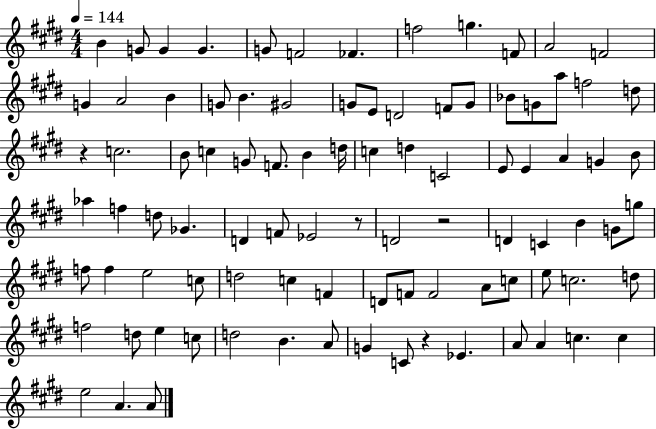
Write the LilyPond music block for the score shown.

{
  \clef treble
  \numericTimeSignature
  \time 4/4
  \key e \major
  \tempo 4 = 144
  b'4 g'8 g'4 g'4. | g'8 f'2 fes'4. | f''2 g''4. f'8 | a'2 f'2 | \break g'4 a'2 b'4 | g'8 b'4. gis'2 | g'8 e'8 d'2 f'8 g'8 | bes'8 g'8 a''8 f''2 d''8 | \break r4 c''2. | b'8 c''4 g'8 f'8. b'4 d''16 | c''4 d''4 c'2 | e'8 e'4 a'4 g'4 b'8 | \break aes''4 f''4 d''8 ges'4. | d'4 f'8 ees'2 r8 | d'2 r2 | d'4 c'4 b'4 g'8 g''8 | \break f''8 f''4 e''2 c''8 | d''2 c''4 f'4 | d'8 f'8 f'2 a'8 c''8 | e''8 c''2. d''8 | \break f''2 d''8 e''4 c''8 | d''2 b'4. a'8 | g'4 c'8 r4 ees'4. | a'8 a'4 c''4. c''4 | \break e''2 a'4. a'8 | \bar "|."
}